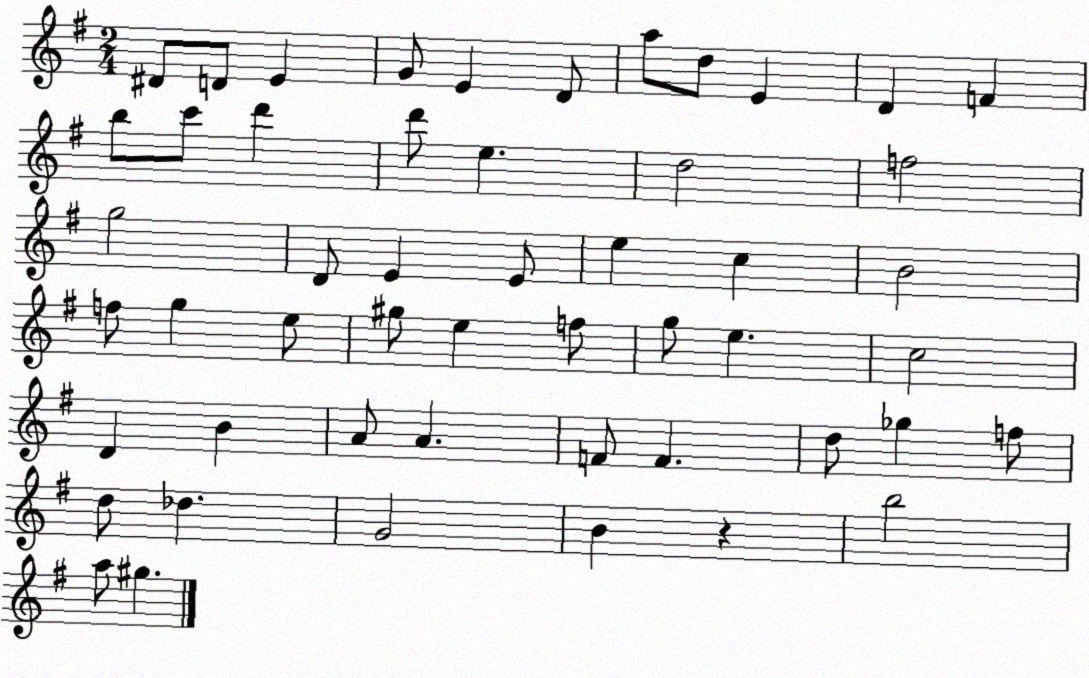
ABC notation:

X:1
T:
M:2/4
L:1/8
K:G
^D =D E2 | G E2 D | a d E2 | D2 =F2 |
b c' d'2 | d' e3 | d4 | =f4 |
g4 | D E2 E | e2 c2 | B4 |
=f g2 e | ^g e2 =f | g e3 | c4 |
D2 B2 | A A3 | =F =F3 | d _g2 =f |
d _d3 | G4 | B2 z2 | b4 |
a ^g3 |]